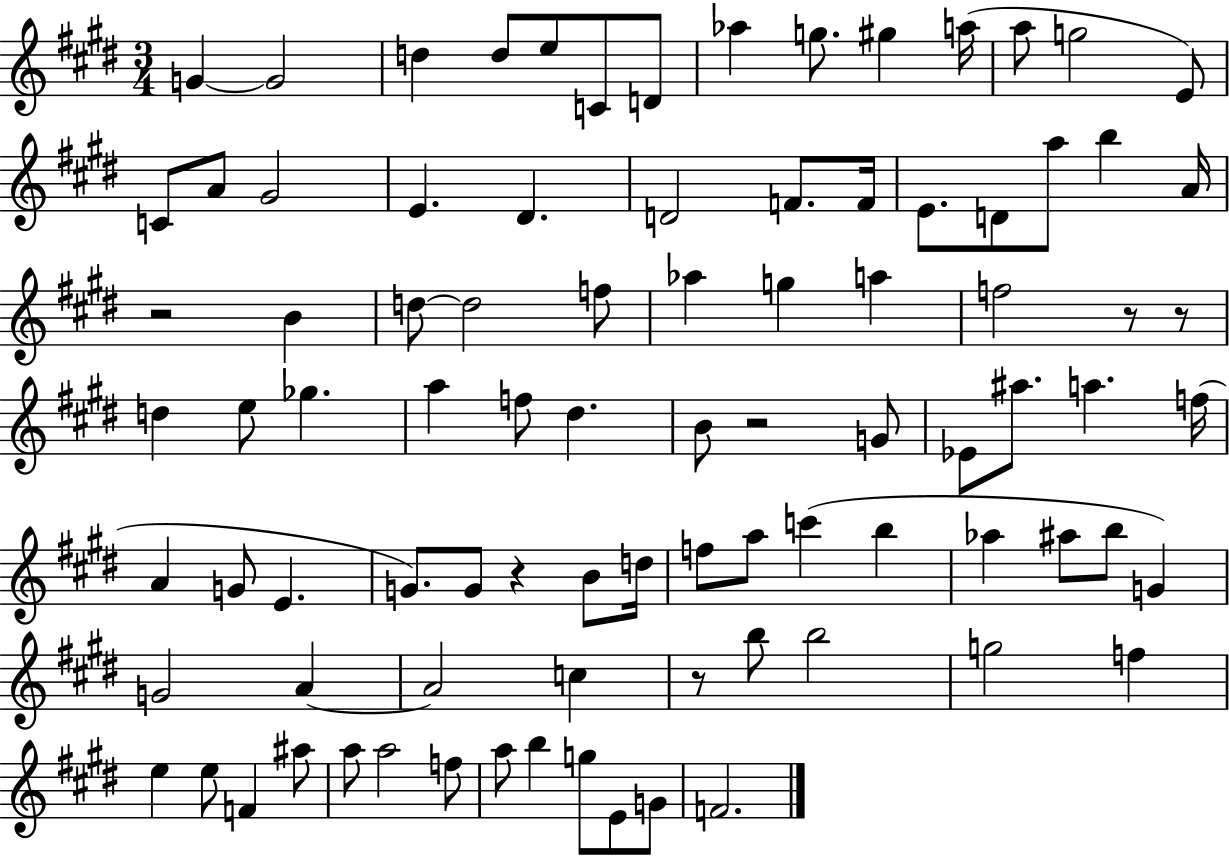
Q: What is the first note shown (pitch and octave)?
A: G4